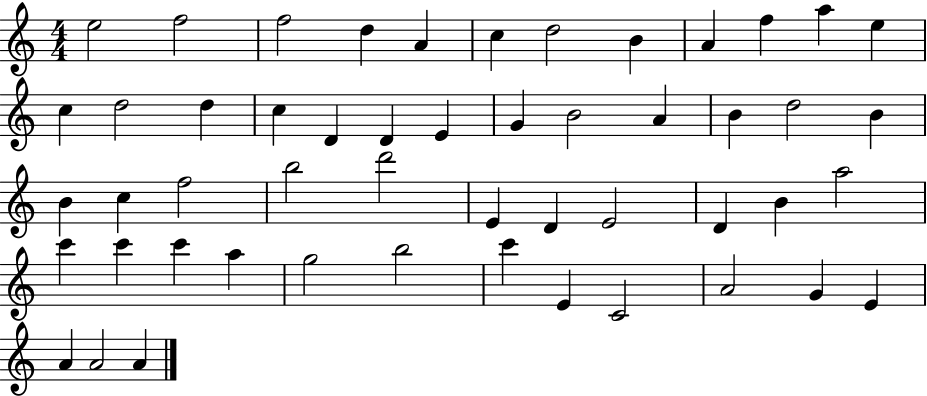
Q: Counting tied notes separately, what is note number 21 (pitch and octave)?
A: B4